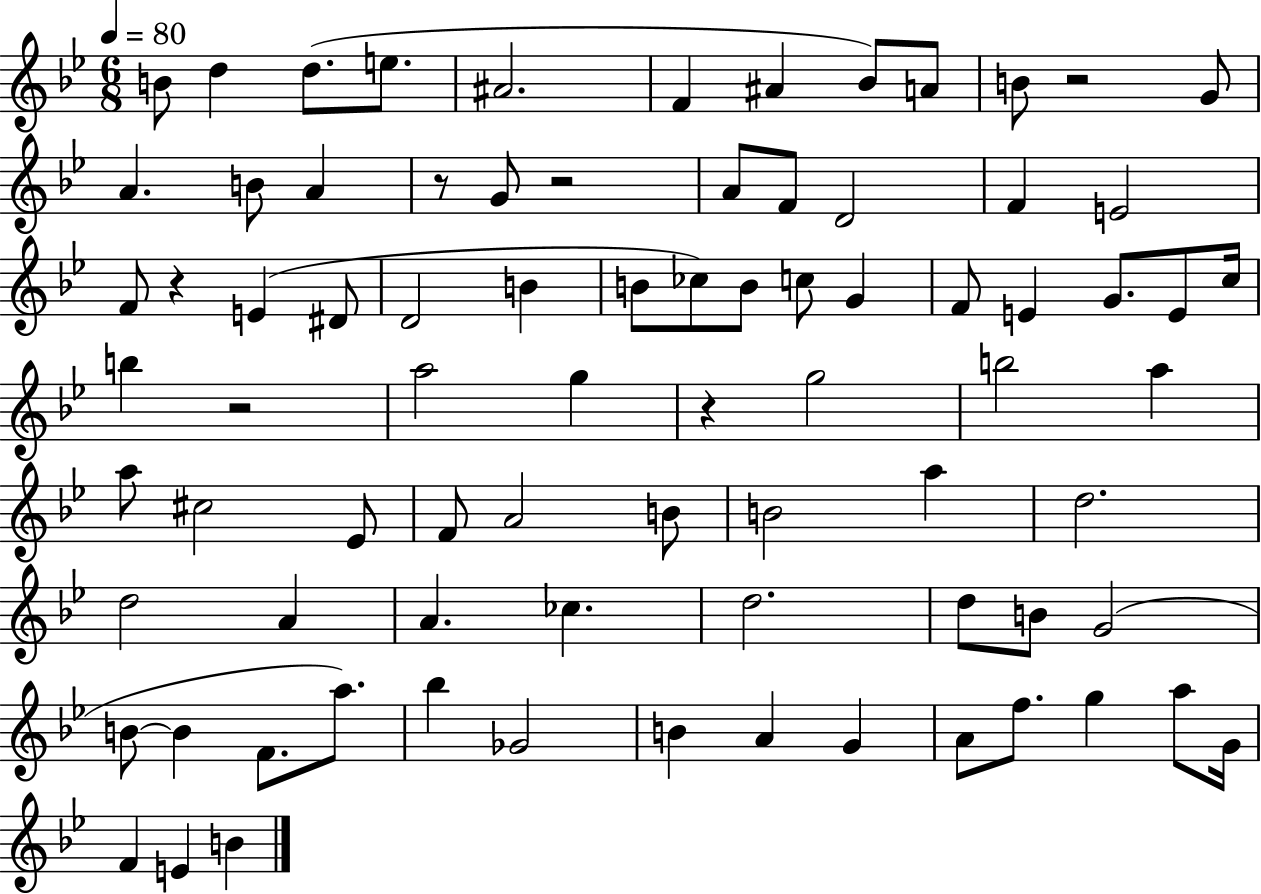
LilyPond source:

{
  \clef treble
  \numericTimeSignature
  \time 6/8
  \key bes \major
  \tempo 4 = 80
  b'8 d''4 d''8.( e''8. | ais'2. | f'4 ais'4 bes'8) a'8 | b'8 r2 g'8 | \break a'4. b'8 a'4 | r8 g'8 r2 | a'8 f'8 d'2 | f'4 e'2 | \break f'8 r4 e'4( dis'8 | d'2 b'4 | b'8 ces''8) b'8 c''8 g'4 | f'8 e'4 g'8. e'8 c''16 | \break b''4 r2 | a''2 g''4 | r4 g''2 | b''2 a''4 | \break a''8 cis''2 ees'8 | f'8 a'2 b'8 | b'2 a''4 | d''2. | \break d''2 a'4 | a'4. ces''4. | d''2. | d''8 b'8 g'2( | \break b'8~ b'4 f'8. a''8.) | bes''4 ges'2 | b'4 a'4 g'4 | a'8 f''8. g''4 a''8 g'16 | \break f'4 e'4 b'4 | \bar "|."
}